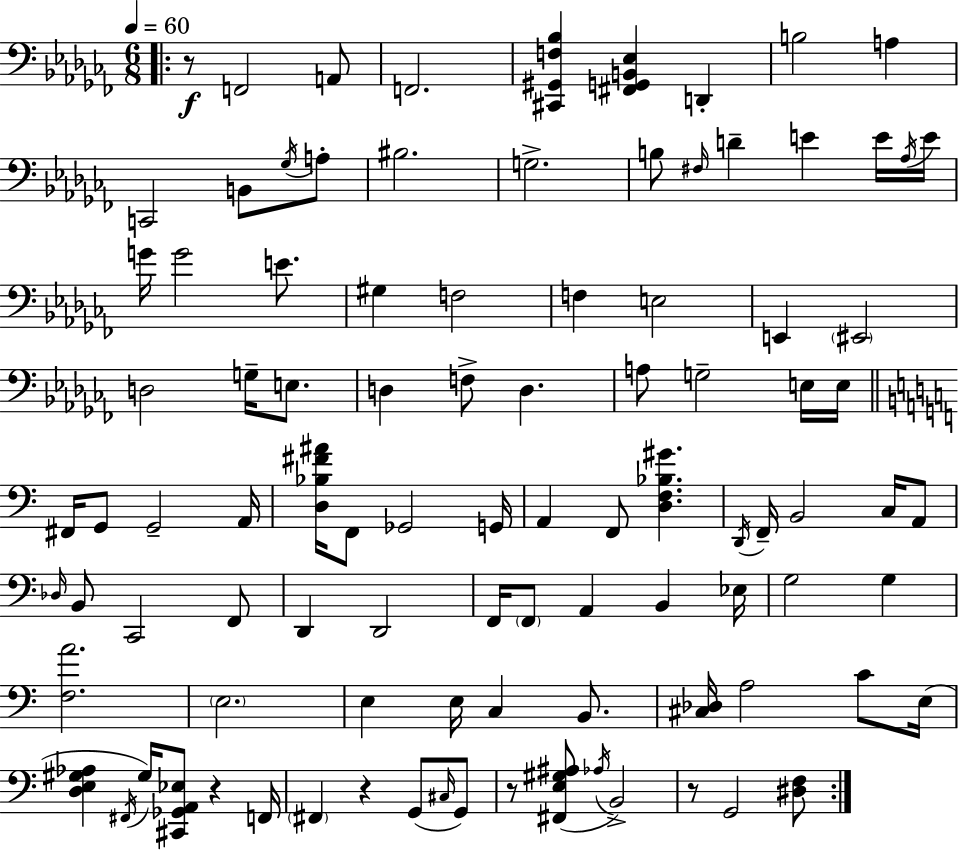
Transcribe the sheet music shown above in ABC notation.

X:1
T:
M:6/8
L:1/8
Q:1/4=60
K:Abm clef=bass
|: !f!z =F,,4 =A,, | =F,,6 | [^C,,^G,,=F,B,]2 [^F,,=G,,=B,,E,]2 .=D,,2 | =B,4 =A,2 |
=C,,4 =B,, {/G,/2} .=A, | ^B,6 | !accent!=G,6 | =B, {^F,/2} !tenuto!=D2 =E2 =E/2 {/A,/2} =E/2 |
=G/2 =G4 =E3/2 | ^G,2 =F,4 | =F,2 =E,4 | =E,,2 ^E,,4 |
=D,4 !tenuto!=G,/2 =E,3/2 | =D,2 !accent!=F, =D,3 | =A, !tenuto!=G,4 =E,/2 =E,/2 ||
K:C clef=bass
^F,,/2 G,, !tenuto!G,,4 A,,/2 | [D,_B,^F^A]/2 =F,, _G,,4 =G,,/2 | A,,2 F,, [D,F,_B,^G]3 | {/D,,/2} !tenuto!F,,/2 B,,4 C,/2 A,, |
{_D,/2} B,, C,,4 F,, | D,,2 D,,4 | F,,/2 F,, A,,2 B,,2 _E,/2 | G,4 G,2 |
[F,A]6 | E,6 | E,2 E,/2 C,2 B,,3/2 | [^C,_D,]/2 A,4 =C (E,/2 |
[D,E,^G,_A,]2 {/^F,,/2} ^G,/2) [^C,,_G,,=A,,_E,] z2 =F,,/2 | ^F,,2 z2 (G,, {^C,/2} G,,) | z ([^F,,E,^G,^A,] {/_A,/2} !accent!B,,4) | z G,,4 [^D,F,] :|